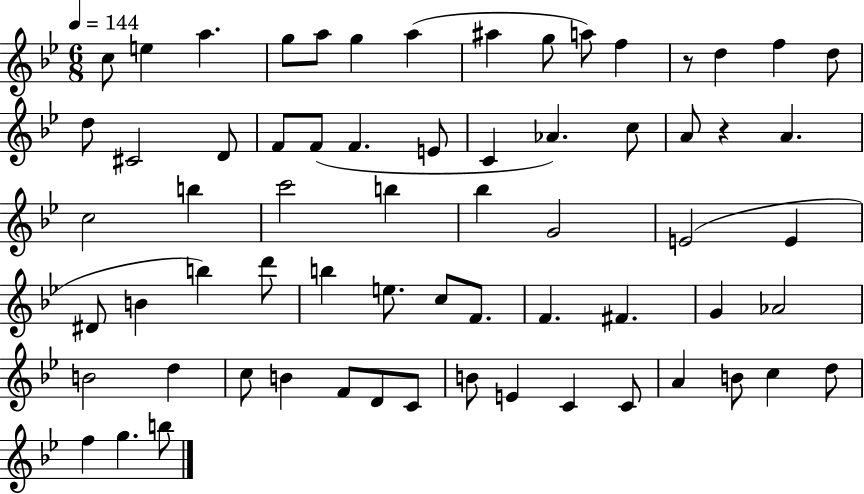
{
  \clef treble
  \numericTimeSignature
  \time 6/8
  \key bes \major
  \tempo 4 = 144
  c''8 e''4 a''4. | g''8 a''8 g''4 a''4( | ais''4 g''8 a''8) f''4 | r8 d''4 f''4 d''8 | \break d''8 cis'2 d'8 | f'8 f'8( f'4. e'8 | c'4 aes'4.) c''8 | a'8 r4 a'4. | \break c''2 b''4 | c'''2 b''4 | bes''4 g'2 | e'2( e'4 | \break dis'8 b'4 b''4) d'''8 | b''4 e''8. c''8 f'8. | f'4. fis'4. | g'4 aes'2 | \break b'2 d''4 | c''8 b'4 f'8 d'8 c'8 | b'8 e'4 c'4 c'8 | a'4 b'8 c''4 d''8 | \break f''4 g''4. b''8 | \bar "|."
}